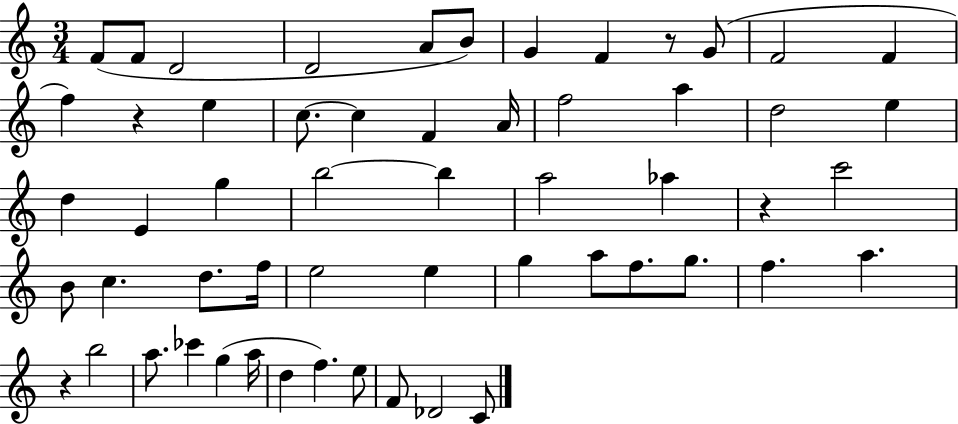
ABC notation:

X:1
T:
M:3/4
L:1/8
K:C
(F F D4 | D4 A B) | G2 F2 z (G | F4 F2 |
f2) z2 e2 | c3/2- c2 F2 A/2 | f4 a2 | d4 e2 |
d2 E2 g2 | b4- b2 | a4 _a2 | z2 c'4 |
B c3 d3/2 f/2 | e4 e2 | g2 a f3/2 g3/2 | f3 a3 |
z2 b4 | a3/2 _c'2 (g2 a/2 | d2 f3) e | F _D4 C |]